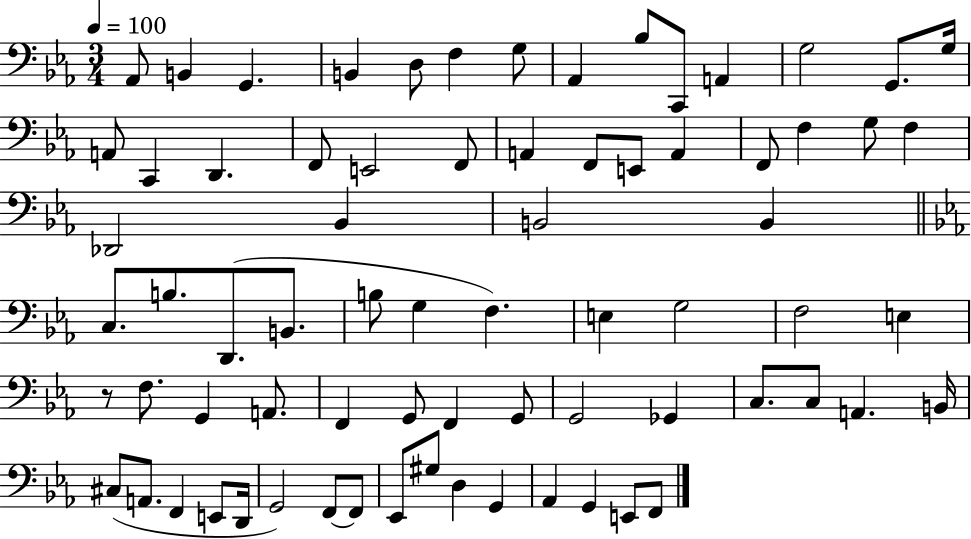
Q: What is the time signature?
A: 3/4